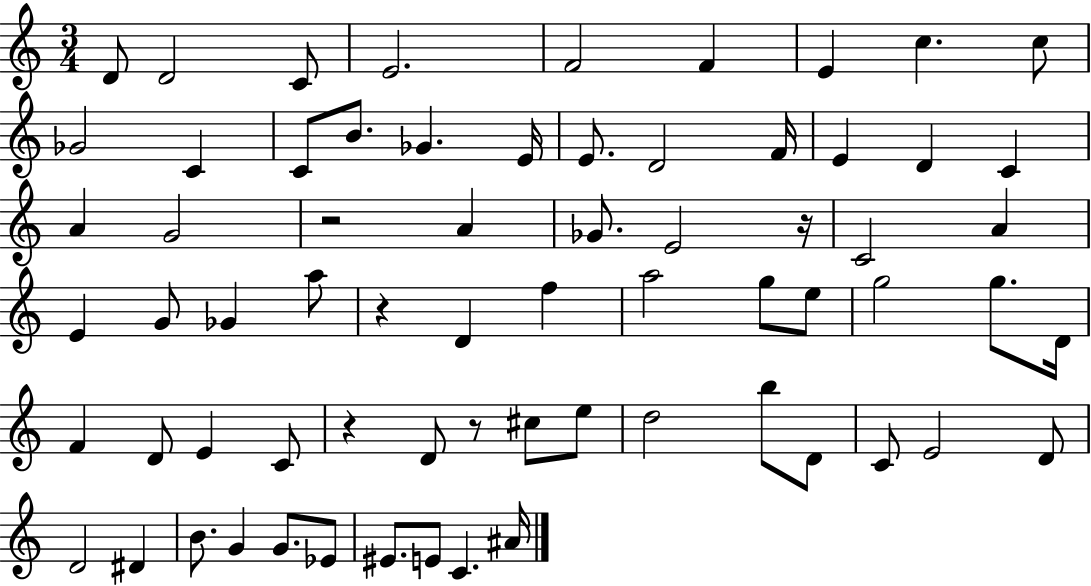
X:1
T:
M:3/4
L:1/8
K:C
D D4 C | E6 | F4 F2 | E2 c3 c |
_G4 C2 | C B3/2 _G3 E/2 | E3/2 D4 F/2 | E2 D2 C2 |
A2 G4 | z4 A2 | _G3/2 E4 z/2 | C4 A2 |
E2 G _G2 a | z2 D2 f2 | a4 g e | g4 g3/2 D/2 |
F2 D E2 C | z2 D z ^c e | d4 b D | C E4 D |
D4 ^D2 | B3/2 G2 G3/2 _E | ^E3/2 =E C3 ^A/2 |]